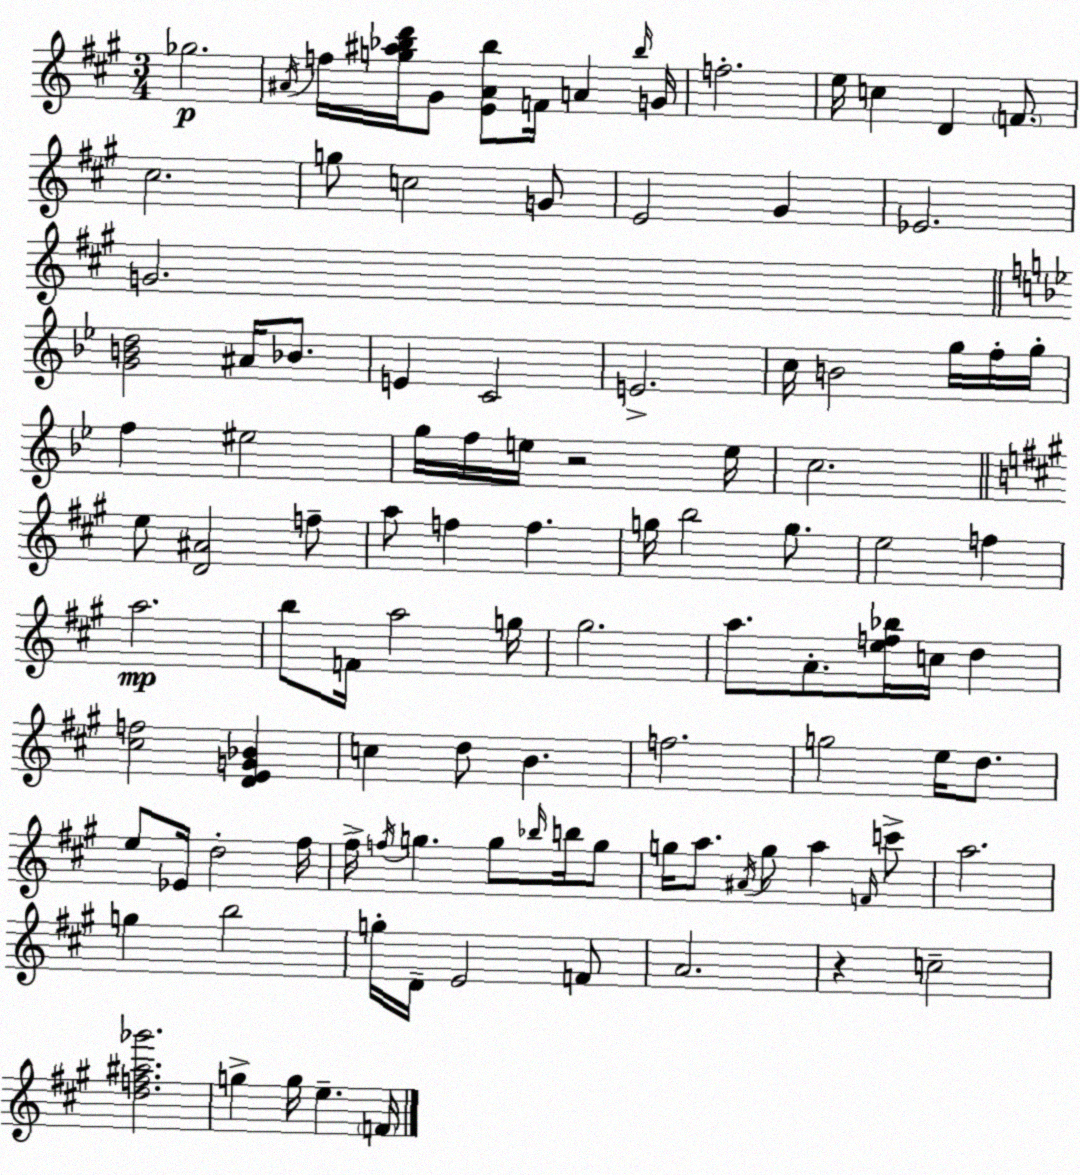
X:1
T:
M:3/4
L:1/8
K:A
!p!_g6 | {/^A/2} =f/2 [=g^a_bd']/2 ^G [E^A_b] =F/2 =A2 {_b/2} =G/2 | .=f6 | e/2 =c2 D2 =F3/2 |
c6 | =g =c4 =G | E4 G2 | _E6 |
=G6 ||
K:Bb
[G=Bd]4 ^A/2 _B3/2 | =E2 C4 | !accent!=E6 | c/2 =B4 g/2 .f/2 .g/2 |
f2 ^e4 | g/2 f/2 =e/2 z4 =e/2 | c6 ||
K:A
e [D^A]4 !tenuto!=f | a =f2 =f3 | =g/2 b4 =g3/2 | e4 =f2 |
!mp!a6 | b =F/2 a4 =g/2 | g6 | a3/2 .A3/2 [e=f_b]/2 =c/2 d2 |
[c=f]4 [DE=G_B]2 | =c2 d B3 | =f6 | =g4 e/2 d3/2 |
e _E/2 .d4 f/2 | !accent!f/2 {/=f/2} =g3 =g {_b/2} =b/2 =g | =g/2 a3/2 {/^A/2} =g =a2 {=F/2} !accent!=c' | a6 |
=g2 b4 | .=g/2 !tenuto!D/2 E4 =F | A6 | z2 !tenuto!=c4 |
[d=f^a_g']6 | !accent!=g2 =g/2 !tenuto!e3 =F/2 |]